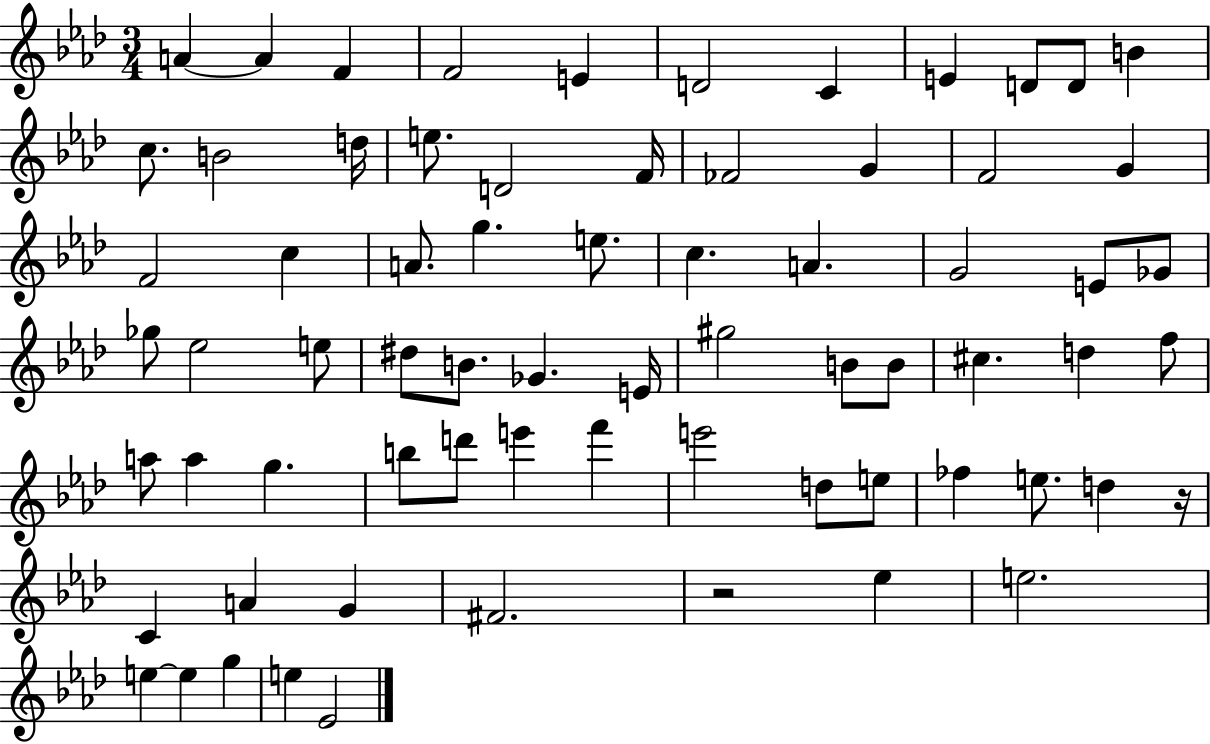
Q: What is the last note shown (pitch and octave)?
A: Eb4